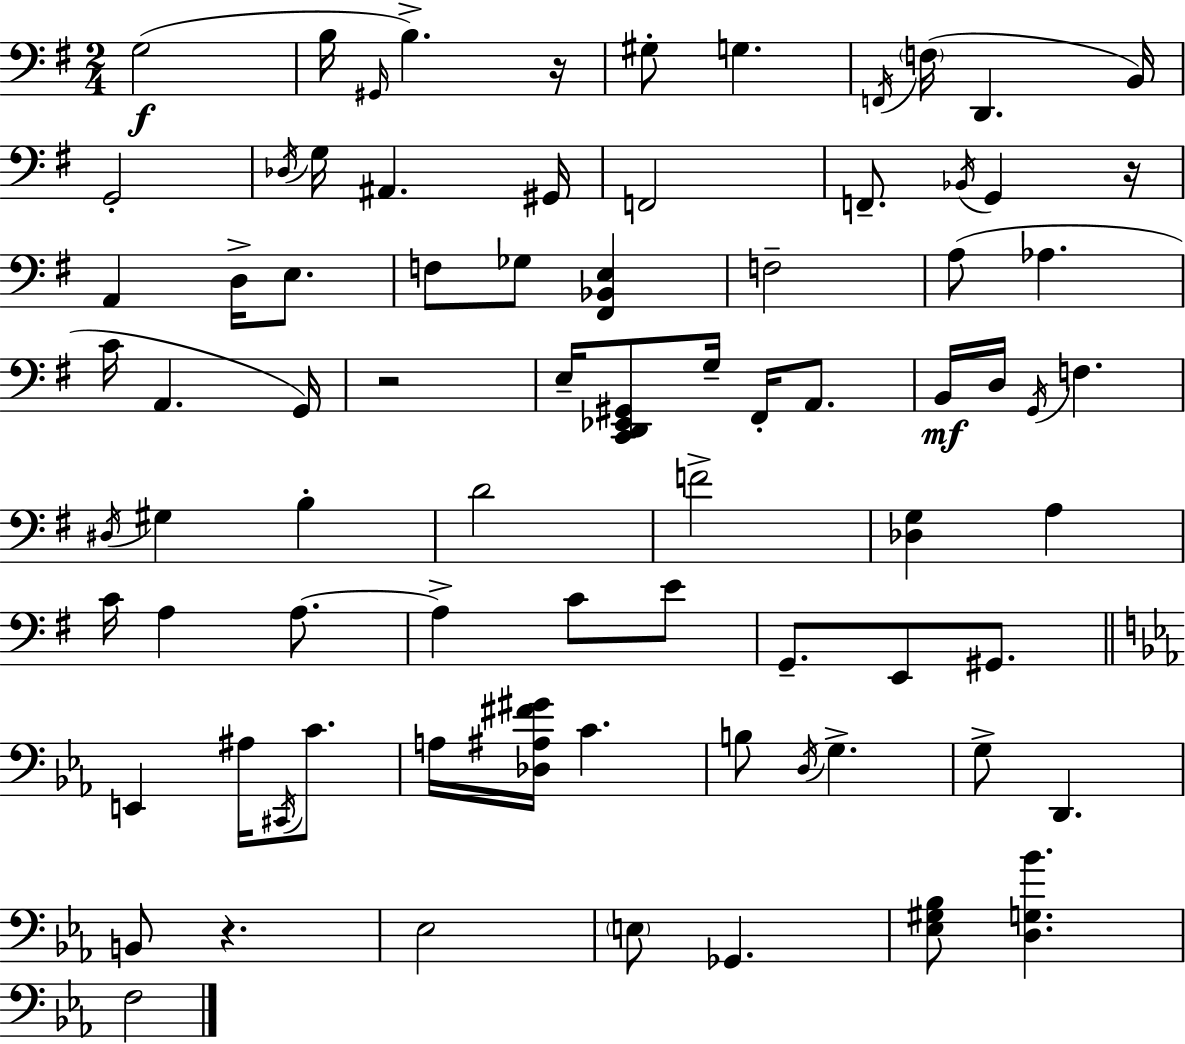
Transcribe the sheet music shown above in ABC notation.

X:1
T:
M:2/4
L:1/8
K:G clef=bass
(!f!G,4 | B,/2 {^G,,/2} !accent!B,3) z/2 | .^G, =G,3 | {/=F,,/2} (=F,/2 D,,3 B,,/2) |
.G,,4 | {/_D,/2} G,/2 ^A,,3 ^G,,/2 | =F,,4 | !tenuto!=F,,3/2 {/_B,,/2} G,,2 z/2 |
A,,2 !accent!D,/2 E,3/2 | =F, _G, [^F,,_B,,E,]2 | !tenuto!=F,4 | (A, _A,3 |
C/2 A,,3 G,,/2) | z4 | !tenuto!E,/2 [C,,D,,_E,,^G,,] !tenuto!=G,/2 .F,,/2 A,,3/2 | !mf!B,,/2 D,/2 {/G,,/2} =F,3 |
{/^D,/2} ^G,2 .B,2 | D4 | !accent!=F4 | [_D,G,]2 A,2 |
C/2 A,2 A,3/2- | !accent!A,2 C E | !tenuto!G,,3/2 E,, ^G,,3/2 ||
K:Eb clef=bass
=E,,2 ^A,/2 {/^C,,/2} =C3/2 | =A,/2 [_D,^A,^F^G]/2 C3 | =B, {/D,/2} !accent!G,3 | !accent!G, D,,3 |
=B,, z3 | E,4 | =E, _G,,3 | [E,^G,B,] [D,=G,B]3 |
F,4 |]